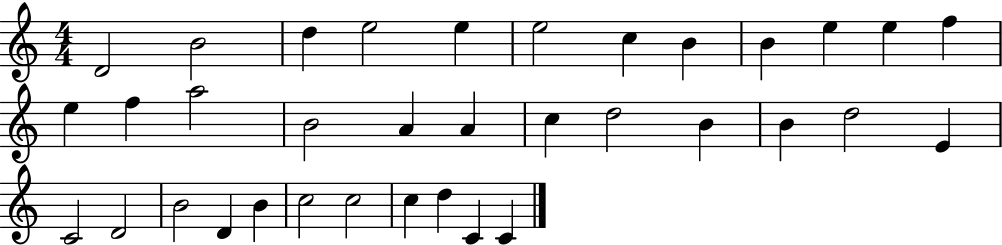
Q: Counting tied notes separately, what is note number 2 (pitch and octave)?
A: B4